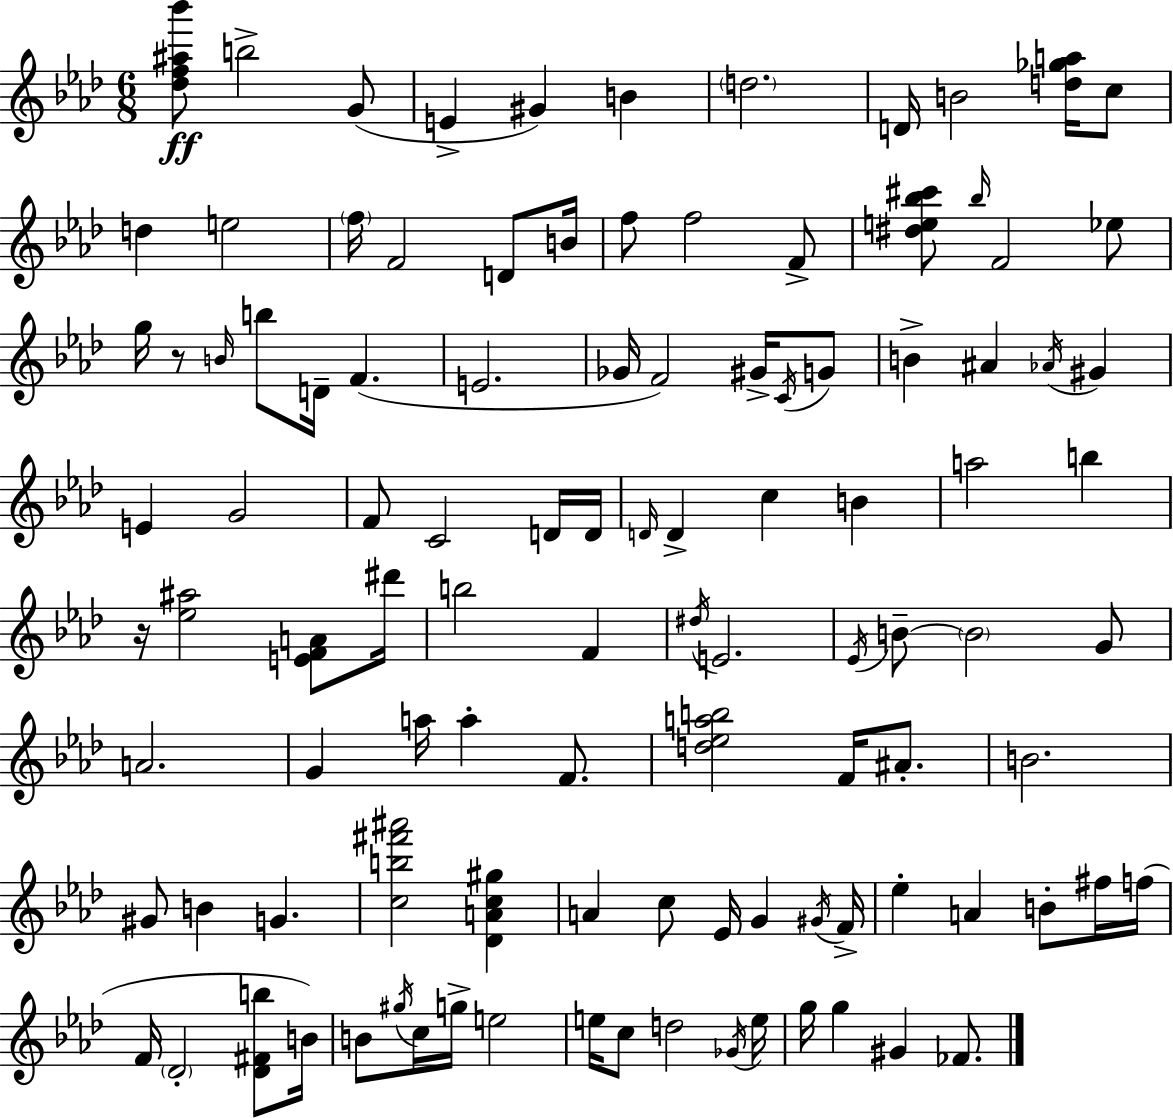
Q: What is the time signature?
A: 6/8